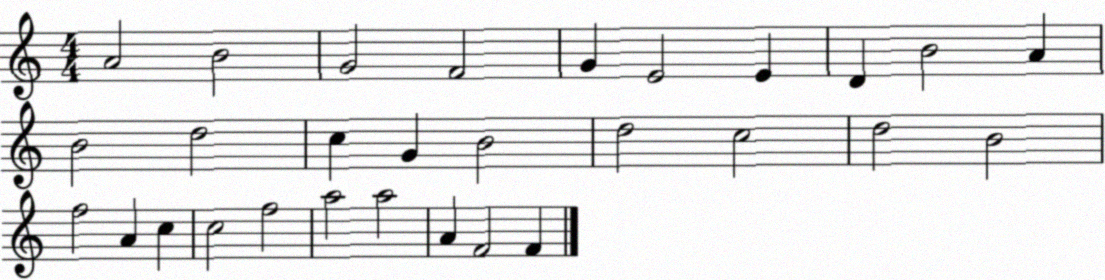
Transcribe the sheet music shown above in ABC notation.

X:1
T:
M:4/4
L:1/8
K:C
A4 B4 | G4 F4 | G2 E4 E2 | D2 B4 A2 |
B4 d4 | c2 G2 B4 | d4 c4 | d4 B4 |
f4 A2 c2 | c4 f4 | a4 a4 | A2 F4 F2 |]